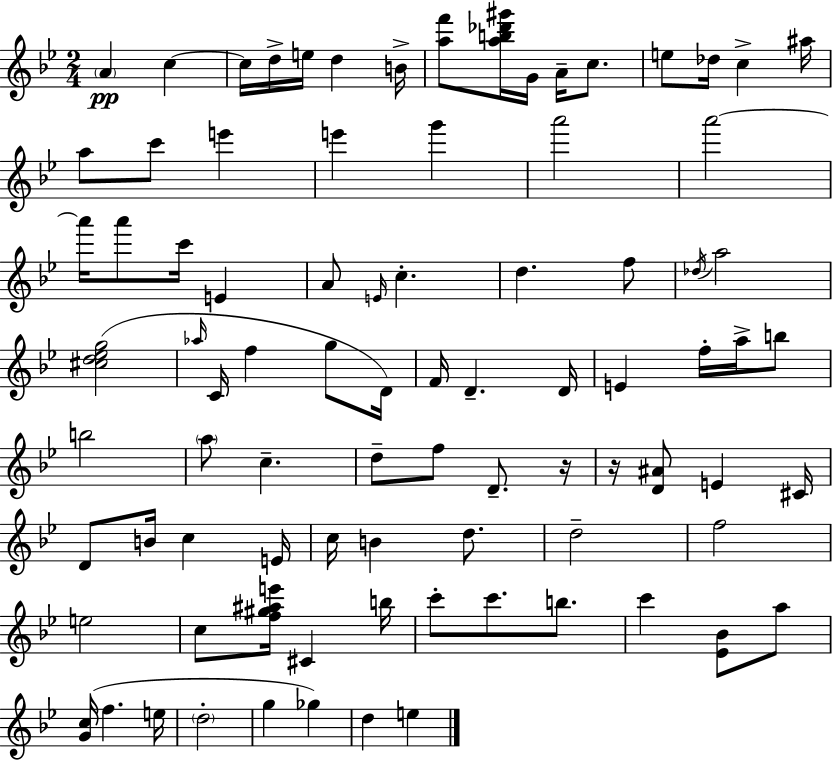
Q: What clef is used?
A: treble